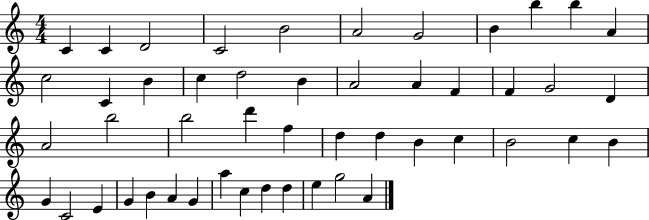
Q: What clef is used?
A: treble